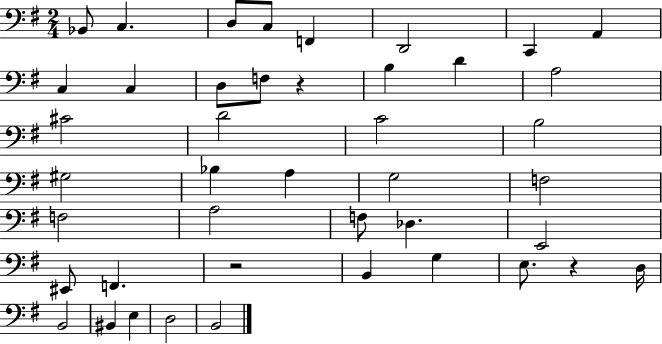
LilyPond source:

{
  \clef bass
  \numericTimeSignature
  \time 2/4
  \key g \major
  bes,8 c4. | d8 c8 f,4 | d,2 | c,4 a,4 | \break c4 c4 | d8 f8 r4 | b4 d'4 | a2 | \break cis'2 | d'2 | c'2 | b2 | \break gis2 | bes4 a4 | g2 | f2 | \break f2 | a2 | f8 des4. | e,2 | \break eis,8 f,4. | r2 | b,4 g4 | e8. r4 d16 | \break b,2 | bis,4 e4 | d2 | b,2 | \break \bar "|."
}